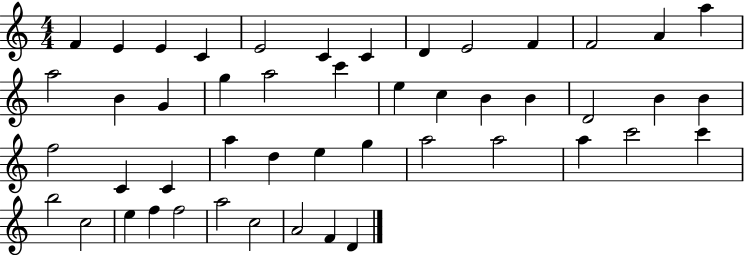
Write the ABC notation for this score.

X:1
T:
M:4/4
L:1/8
K:C
F2 E2 E2 C2 | E4 C2 C2 | D2 E4 F2 | F4 A2 a2 |
a4 B2 G2 | g2 a4 c'2 | e2 c2 B2 B2 | D4 B2 B2 |
f4 C2 C2 | a2 d2 e2 g2 | a4 a4 | a2 c'4 c'2 |
b4 c4 | e2 f2 f4 | a4 c4 | A4 F2 D2 |]